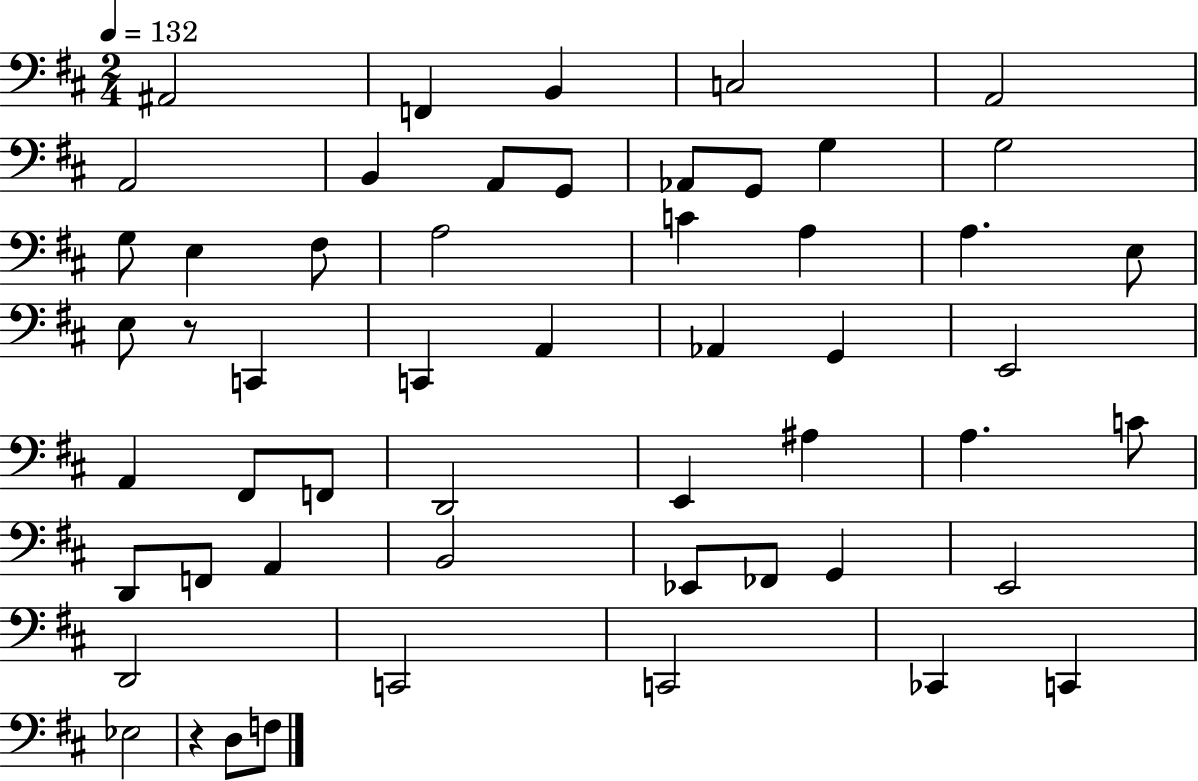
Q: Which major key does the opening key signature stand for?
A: D major